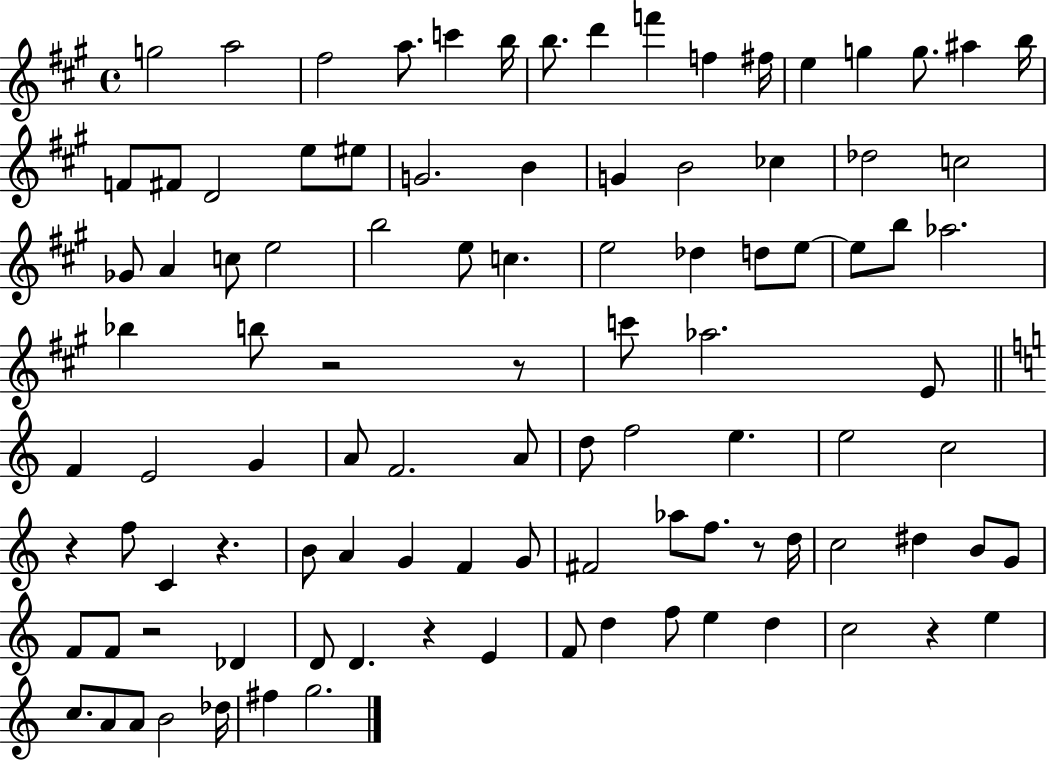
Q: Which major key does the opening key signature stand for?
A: A major